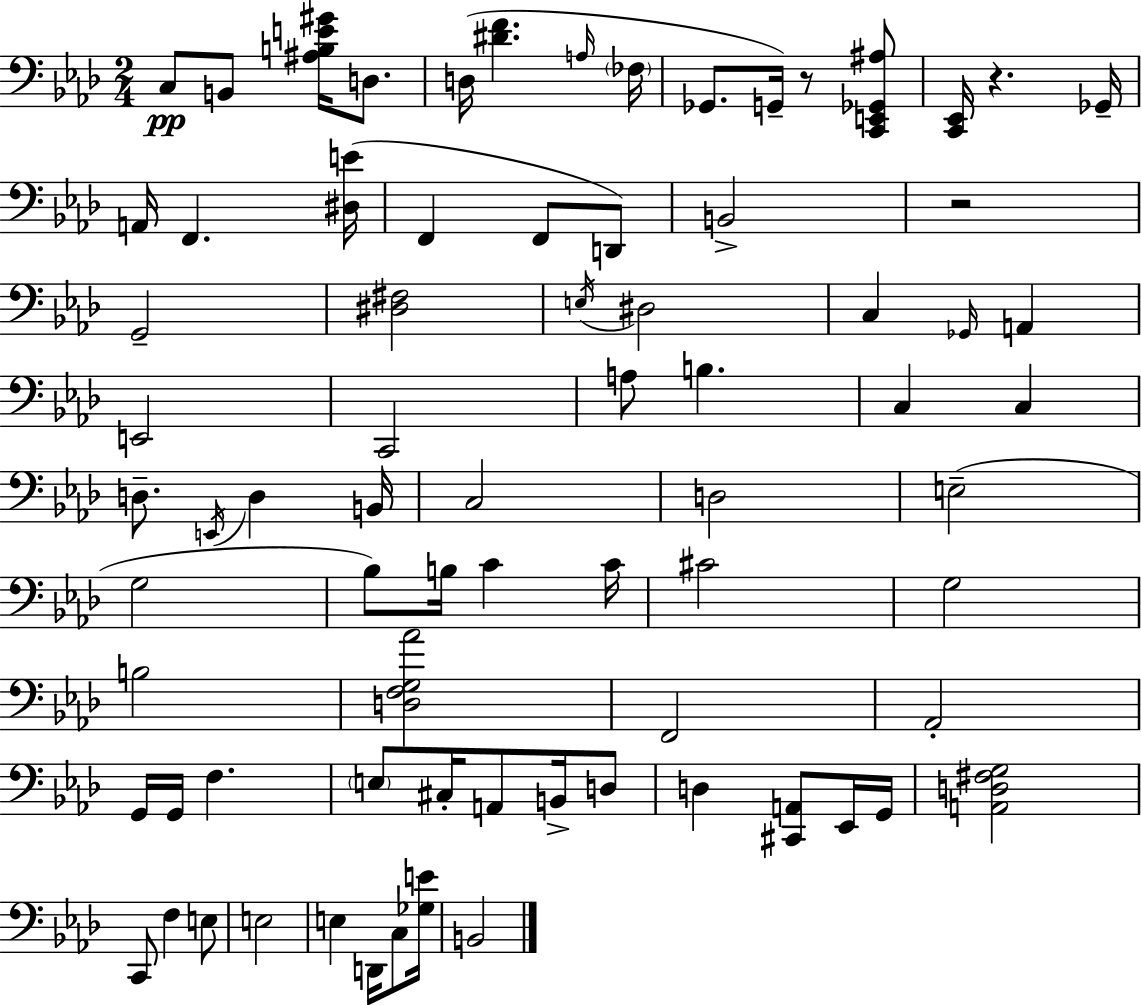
C3/e B2/e [A#3,B3,E4,G#4]/s D3/e. D3/s [D#4,F4]/q. {A3/s} Fb3/s Gb2/e. G2/s R/e [C2,E2,Gb2,A#3]/e [C2,Eb2]/s R/q. Gb2/s A2/s F2/q. [D#3,E4]/s F2/q F2/e D2/e B2/h R/h G2/h [D#3,F#3]/h {E3/s} D#3/h C3/q {Gb2/s} A2/q E2/h C2/h A3/e B3/q. C3/q C3/q D3/e. {E2/s} D3/q B2/s C3/h D3/h E3/h G3/h Bb3/e B3/s C4/q C4/s C#4/h G3/h B3/h [D3,F3,G3,Ab4]/h F2/h Ab2/h G2/s G2/s F3/q. E3/e C#3/s A2/e B2/s D3/e D3/q [C#2,A2]/e Eb2/s G2/s [A2,D3,F#3,G3]/h C2/e F3/q E3/e E3/h E3/q D2/s C3/e [Gb3,E4]/s B2/h